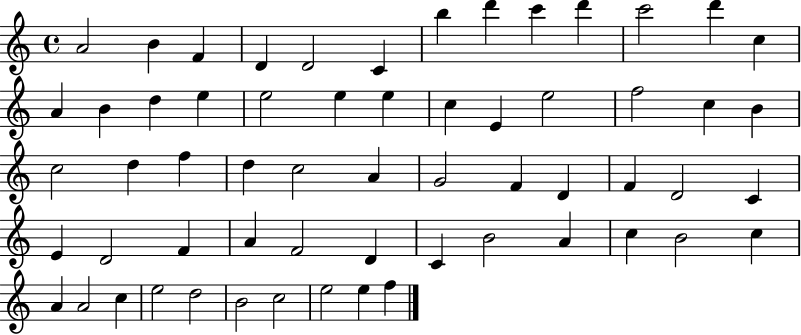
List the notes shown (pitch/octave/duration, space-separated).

A4/h B4/q F4/q D4/q D4/h C4/q B5/q D6/q C6/q D6/q C6/h D6/q C5/q A4/q B4/q D5/q E5/q E5/h E5/q E5/q C5/q E4/q E5/h F5/h C5/q B4/q C5/h D5/q F5/q D5/q C5/h A4/q G4/h F4/q D4/q F4/q D4/h C4/q E4/q D4/h F4/q A4/q F4/h D4/q C4/q B4/h A4/q C5/q B4/h C5/q A4/q A4/h C5/q E5/h D5/h B4/h C5/h E5/h E5/q F5/q